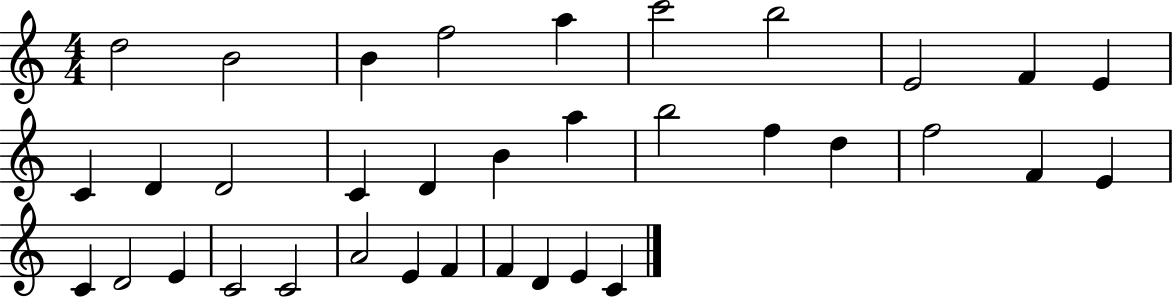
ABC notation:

X:1
T:
M:4/4
L:1/8
K:C
d4 B4 | B2 f4 a2 | c'4 b4 | E4 F2 E2 |
C2 D2 D4 | C2 D2 B2 a2 | b4 f2 d2 | f4 F2 E2 |
C2 D4 E2 | C4 C4 | A4 E2 F2 | F2 D2 E2 C2 |]